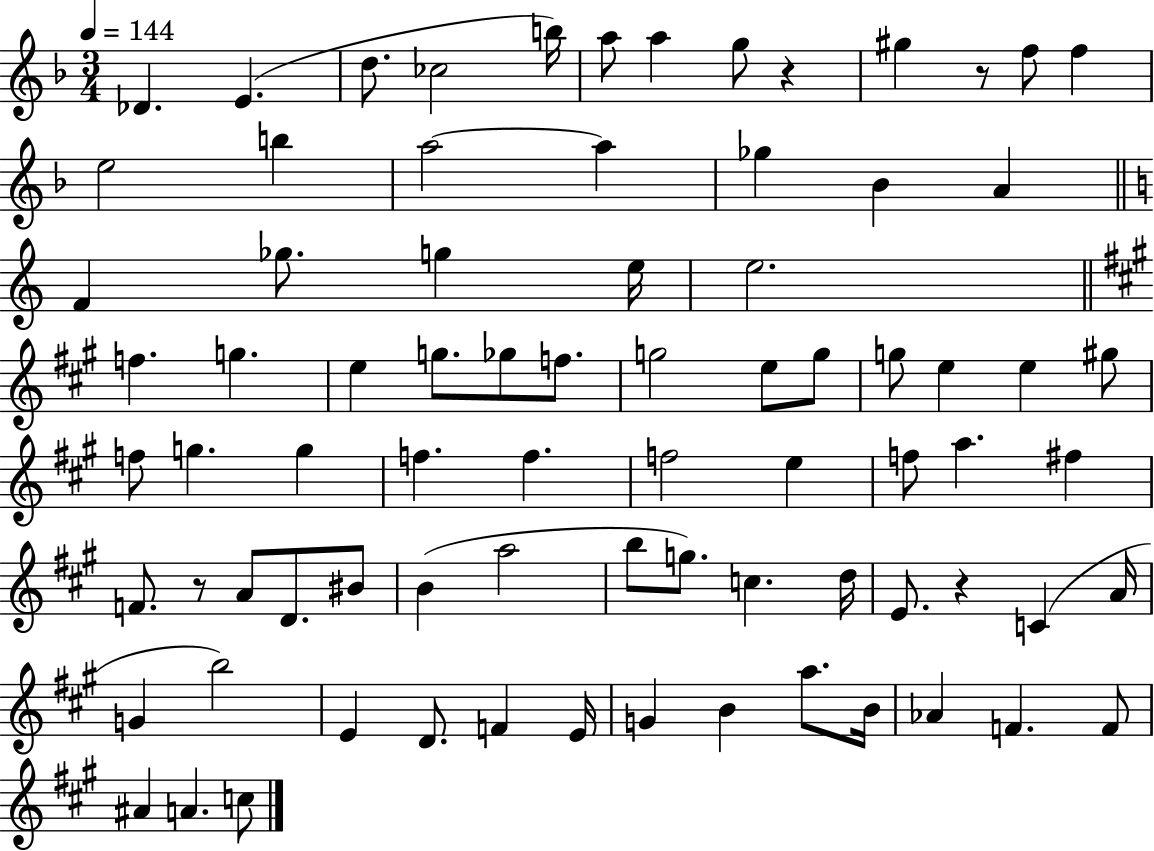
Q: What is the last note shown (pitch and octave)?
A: C5